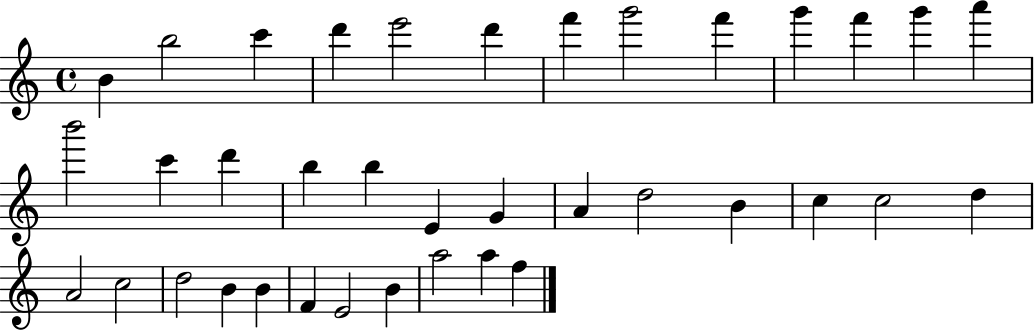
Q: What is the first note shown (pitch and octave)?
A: B4